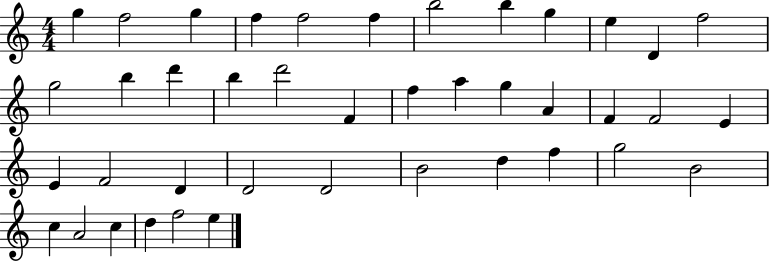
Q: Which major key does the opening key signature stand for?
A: C major